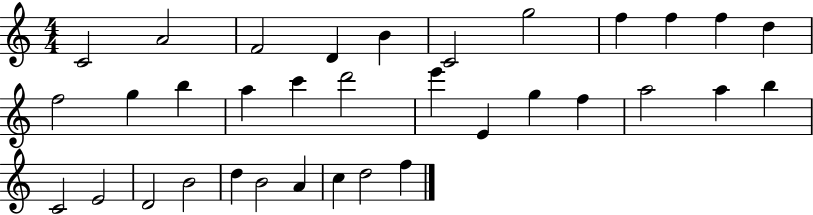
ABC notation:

X:1
T:
M:4/4
L:1/8
K:C
C4 A4 | F4 D2 B2 | C4 g4 | f2 f2 f2 d2 |
f4 g2 b2 | a2 c'2 d'4 | e'2 E2 g2 f2 | a4 a2 b2 |
C4 E4 | D4 B4 | d2 B4 A2 | c2 d4 f2 |]